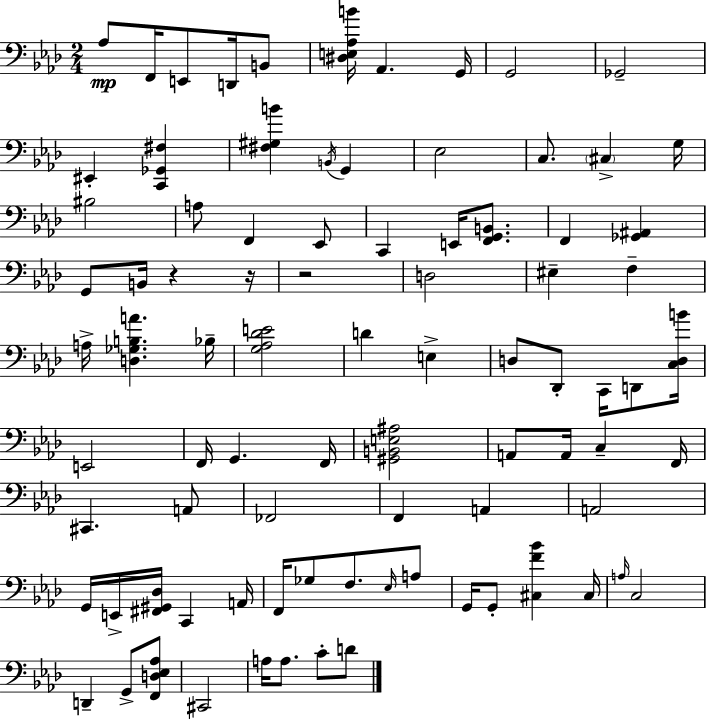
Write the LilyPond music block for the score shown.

{
  \clef bass
  \numericTimeSignature
  \time 2/4
  \key aes \major
  aes8\mp f,16 e,8 d,16 b,8 | <dis e aes b'>16 aes,4. g,16 | g,2 | ges,2-- | \break eis,4-. <c, ges, fis>4 | <fis gis b'>4 \acciaccatura { b,16 } g,4 | ees2 | c8. \parenthesize cis4-> g16 | \break bis2 | a8 f,4 ees,8 | c,4 e,16 <f, g, b,>8. | f,4 <ges, ais,>4 | \break g,8 b,16 r4 r16 | r2 | d2 | eis4-- f4-- | \break a16-> <d ges b a'>4. bes16-- | <g aes des' e'>2 | d'4 e4-> | d8 des,8-. c,16 d,8 <c d b'>16 | \break e,2 | f,16 g,4. f,16 | <gis, b, e ais>2 | a,8 a,16 c4-- f,16 | \break cis,4. a,8 | fes,2 | f,4 a,4 | a,2 | \break g,16 e,16-> <fis, gis, des>16 c,4 a,16 | f,16 ges8 f8. \grace { ees16 } a8 | g,16 g,8-. <cis f' bes'>4 cis16 | \grace { a16 } c2 | \break d,4-- g,8-> <f, d ees aes>8 | cis,2 | a16 a8. c'8-. d'8 | \bar "|."
}